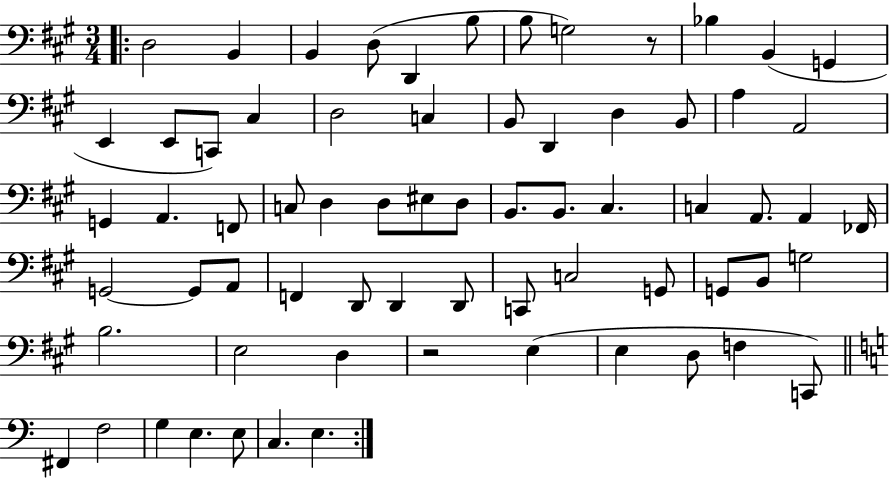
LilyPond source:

{
  \clef bass
  \numericTimeSignature
  \time 3/4
  \key a \major
  \repeat volta 2 { \bar ".|:" d2 b,4 | b,4 d8( d,4 b8 | b8 g2) r8 | bes4 b,4( g,4 | \break e,4 e,8 c,8) cis4 | d2 c4 | b,8 d,4 d4 b,8 | a4 a,2 | \break g,4 a,4. f,8 | c8 d4 d8 eis8 d8 | b,8. b,8. cis4. | c4 a,8. a,4 fes,16 | \break g,2~ g,8 a,8 | f,4 d,8 d,4 d,8 | c,8 c2 g,8 | g,8 b,8 g2 | \break b2. | e2 d4 | r2 e4( | e4 d8 f4 c,8) | \break \bar "||" \break \key c \major fis,4 f2 | g4 e4. e8 | c4. e4. | }
}